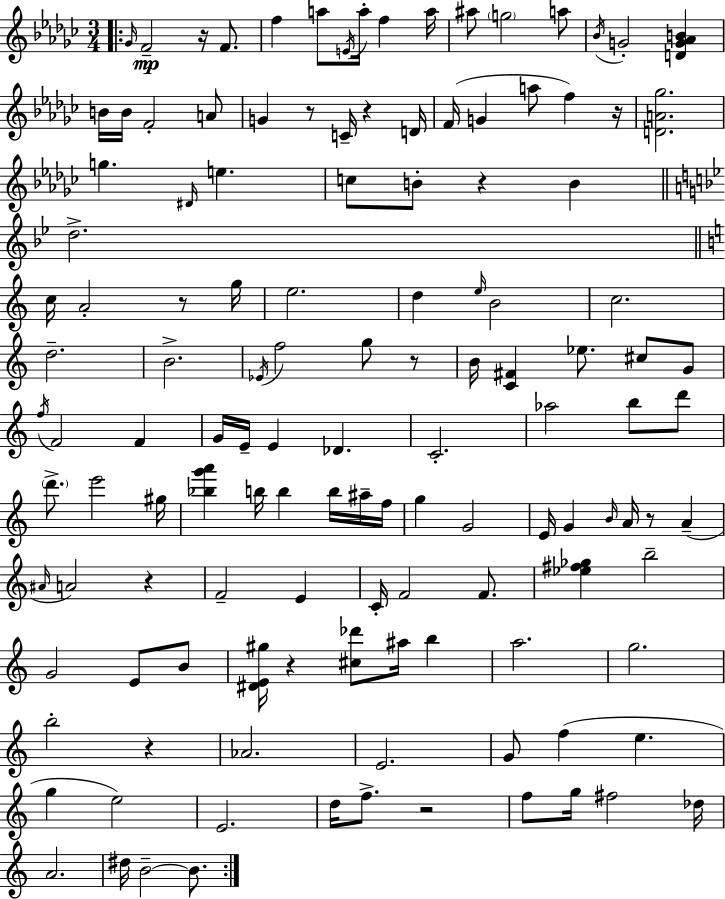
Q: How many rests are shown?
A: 12